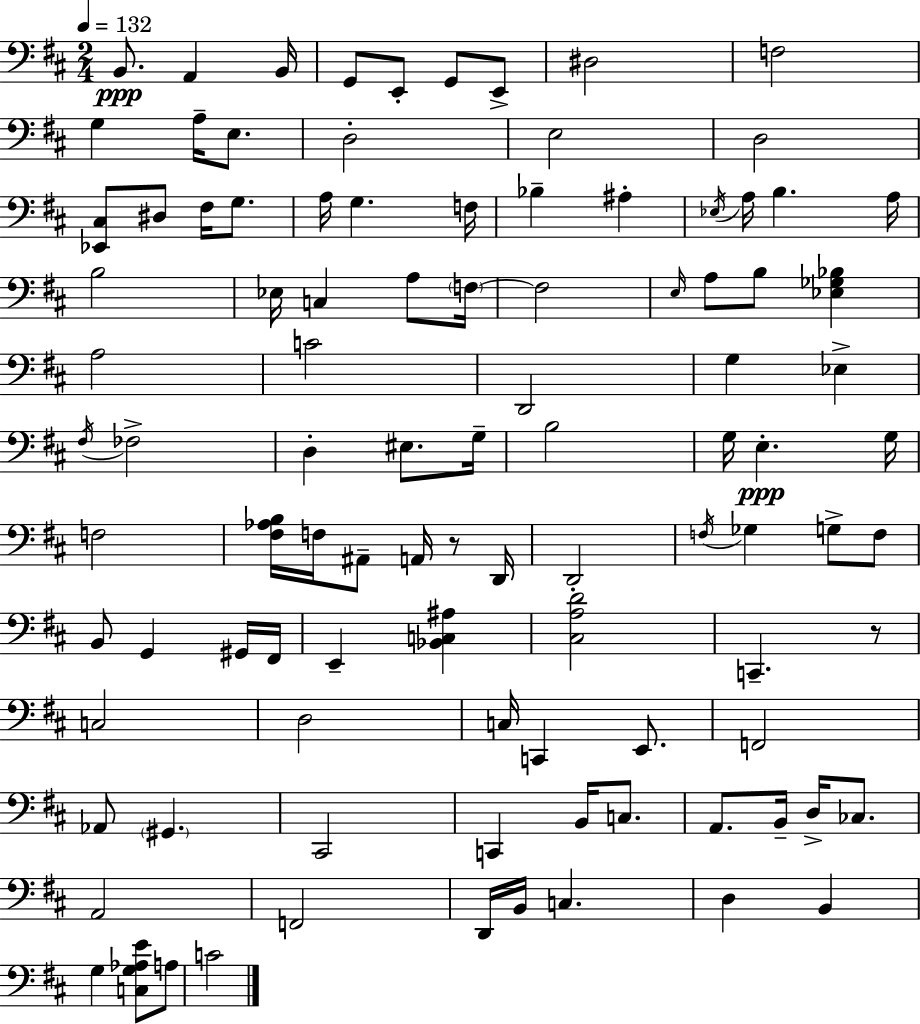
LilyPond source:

{
  \clef bass
  \numericTimeSignature
  \time 2/4
  \key d \major
  \tempo 4 = 132
  b,8.\ppp a,4 b,16 | g,8 e,8-. g,8 e,8-> | dis2 | f2 | \break g4 a16-- e8. | d2-. | e2 | d2 | \break <ees, cis>8 dis8 fis16 g8. | a16 g4. f16 | bes4-- ais4-. | \acciaccatura { ees16 } a16 b4. a16 | \break b2 | ees16 c4 a8 \parenthesize f16~ | f2 | \grace { e16 } a8 b8 <ees ges bes>4 | \break a2 | c'2 | d,2 | g4 ees4-> | \break \acciaccatura { fis16 } fes2-> | d4-. eis8. g16-- | b2 | g16 e4.-.\ppp g16 | \break f2 | <fis aes b>16 f16 ais,8-- a,16 r8 d,16 | d,2-. | \acciaccatura { f16 } ges4 g8-> f8 | \break b,8 g,4 gis,16 fis,16 | e,4-- <bes, c ais>4 | <cis a d'>2 | c,4.-- r8 | \break c2 | d2 | c16 c,4 e,8. | f,2 | \break aes,8 \parenthesize gis,4. | cis,2 | c,4 b,16 c8. | a,8. b,16-- d16-> ces8. | \break a,2 | f,2 | d,16 b,16 c4. | d4 b,4 | \break g4 <c g aes e'>8 a8 | c'2 | \bar "|."
}